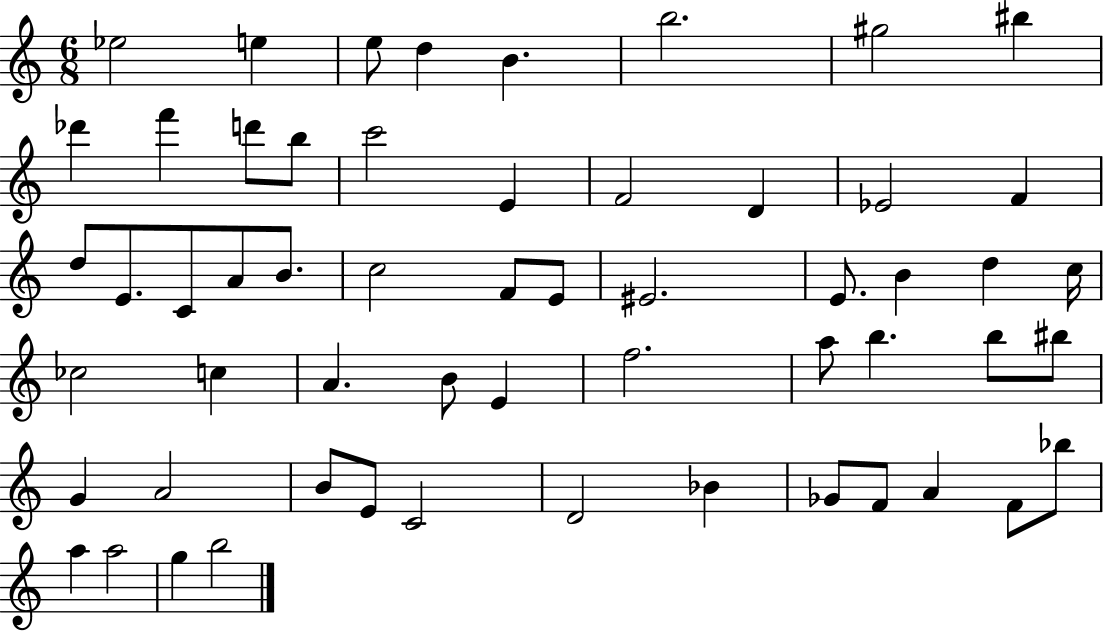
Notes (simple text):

Eb5/h E5/q E5/e D5/q B4/q. B5/h. G#5/h B#5/q Db6/q F6/q D6/e B5/e C6/h E4/q F4/h D4/q Eb4/h F4/q D5/e E4/e. C4/e A4/e B4/e. C5/h F4/e E4/e E#4/h. E4/e. B4/q D5/q C5/s Cb5/h C5/q A4/q. B4/e E4/q F5/h. A5/e B5/q. B5/e B#5/e G4/q A4/h B4/e E4/e C4/h D4/h Bb4/q Gb4/e F4/e A4/q F4/e Bb5/e A5/q A5/h G5/q B5/h